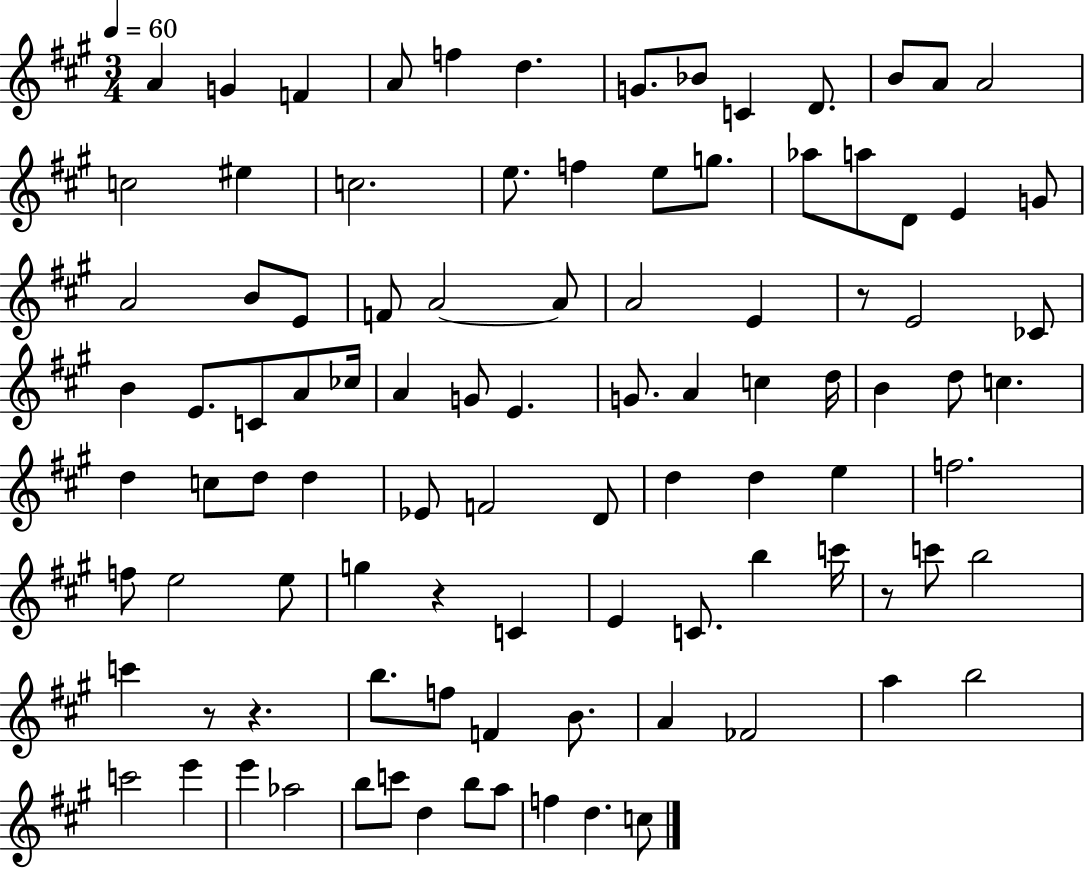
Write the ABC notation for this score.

X:1
T:
M:3/4
L:1/8
Q:1/4=60
K:A
A2 =G2 =F2 | A =f2 d3 | =G3/2 _B =C2 D3/2 | B A A4 |
=c4 ^e2 | =c6 | e3/2 =f2 e =g3/2 | _a =a D E2 =G |
A4 B E | =F A4- A | A4 E2 | z E4 _C |
B2 E3/2 =C A _c/2 | A2 =G E3 | =G3/2 A2 =c2 d/2 | B2 d =c3 |
d2 =c d d2 | _E =F4 D | d2 d2 e2 | =f6 |
=f e4 e | =g2 z2 =C2 | E2 =C3/2 b2 =c'/2 | z =c' b4 |
=c'2 z z3 | b3/2 =f =F2 B3/2 | A2 _F4 | a2 b4 |
=c'4 e'2 | e'2 _a4 | b =c' d2 b a | =f2 d3 =c |]